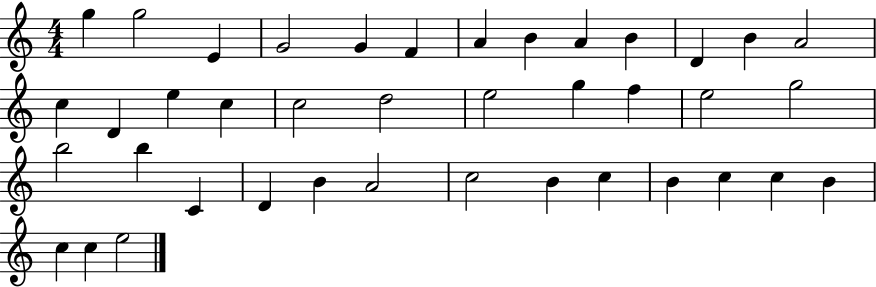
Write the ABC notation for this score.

X:1
T:
M:4/4
L:1/8
K:C
g2 g4 E2 | G4 G2 F2 | A2 B2 A2 B2 | D2 B2 A4 |
c2 D2 e2 c2 | c4 d4 | e4 g2 f2 | e4 g4 |
b4 b2 C2 | D2 B2 A4 | c4 B2 c2 | B2 c2 c2 B2 |
c2 c2 e4 |]